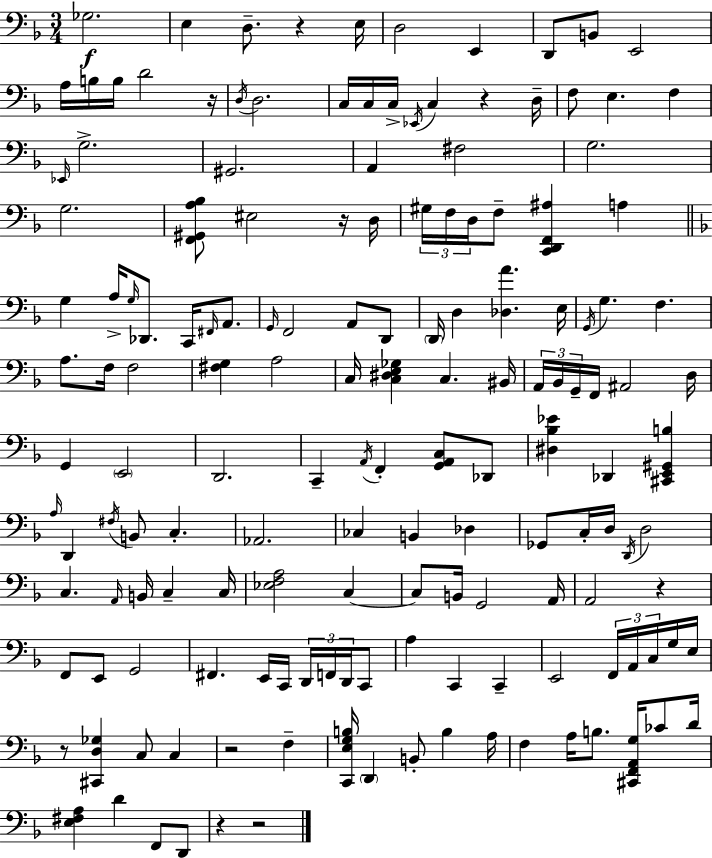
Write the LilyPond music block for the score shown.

{
  \clef bass
  \numericTimeSignature
  \time 3/4
  \key f \major
  ges2.\f | e4 d8.-- r4 e16 | d2 e,4 | d,8 b,8 e,2 | \break a16 b16 b16 d'2 r16 | \acciaccatura { d16 } d2. | c16 c16 c16-> \acciaccatura { ees,16 } c4 r4 d16-- | f8 e4. f4 | \break \grace { ees,16 } g2.-> | gis,2. | a,4 fis2 | g2. | \break g2. | <f, gis, a bes>8 eis2 r16 d16 | \tuplet 3/2 { gis16 f16 d16 } f8-- <c, d, f, ais>4 a4 | \bar "||" \break \key d \minor g4 a16-> \grace { g16 } des,8. c,16 \grace { fis,16 } a,8. | \grace { g,16 } f,2 a,8 d,8 | \parenthesize d,16 d4 <des a'>4. e16 | \acciaccatura { g,16 } g4. f4. | \break a8. f16 f2 | <fis g>4 a2 | c16 <c dis e ges>4 c4. bis,16 | \tuplet 3/2 { a,16 bes,16 g,16-- } f,16 ais,2 d16 | \break g,4 \parenthesize e,2 | d,2. | c,4-- \acciaccatura { a,16 } f,4-. <g, a, c>8 des,8 | <dis bes ees'>4 des,4 <cis, e, gis, b>4 | \break \grace { a16 } d,4 \acciaccatura { fis16 } b,8 c4.-. | aes,2. | ces4 b,4 des4 | ges,8 c16-. d16 \acciaccatura { d,16 } d2 | \break c4. \grace { a,16 } b,16 c4-- c16 | <ees f a>2 c4~ | c8 b,16 g,2 a,16 | a,2 r4 | \break f,8 e,8 g,2 | fis,4. e,16 c,16 \tuplet 3/2 { d,16 f,16 d,16 } c,8 | a4 c,4 c,4-- | e,2 \tuplet 3/2 { f,16 a,16 c16 } g16 e16 | \break r8 <cis, d ges>4 c8 c4 | r2 f4-- | <c, e g b>16 \parenthesize d,4 b,8-. b4 a16 | f4 a16 b8. <cis, f, a, g>16 ces'8 d'16 | \break <e fis a>4 d'4 f,8 d,8 | r4 r2 | \bar "|."
}